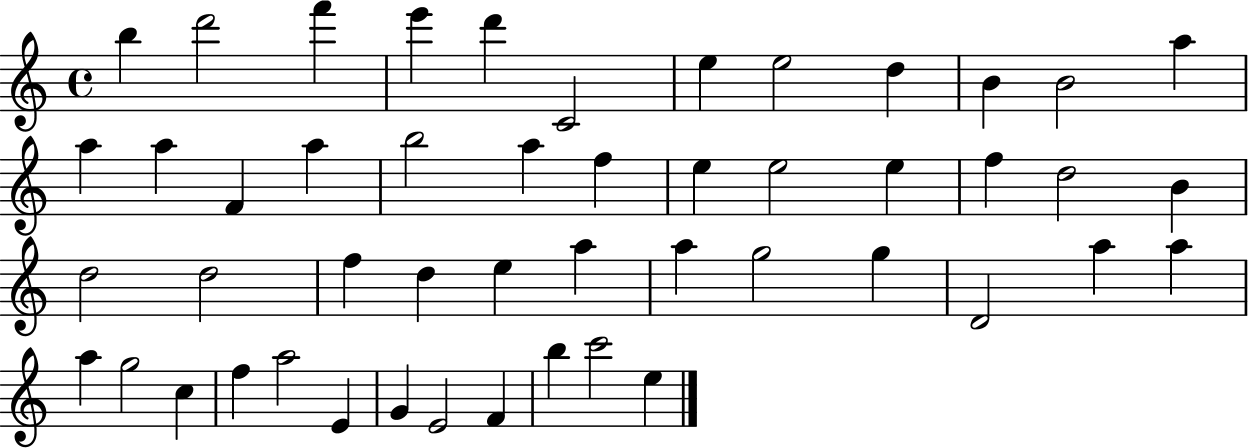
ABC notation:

X:1
T:
M:C
L:1/8
K:C
b2 d'4 f'2 | e'2 d'2 C4 | e2 e4 d2 | B2 B4 a2 |
a2 a2 F2 a2 | b4 a2 f2 | e2 e4 e2 | f2 d4 B2 |
d4 d4 | f2 d2 e2 a2 | a2 g4 g2 | D4 a2 a2 |
a2 g4 c2 | f2 a4 E2 | G2 E4 F2 | b2 c'4 e2 |]